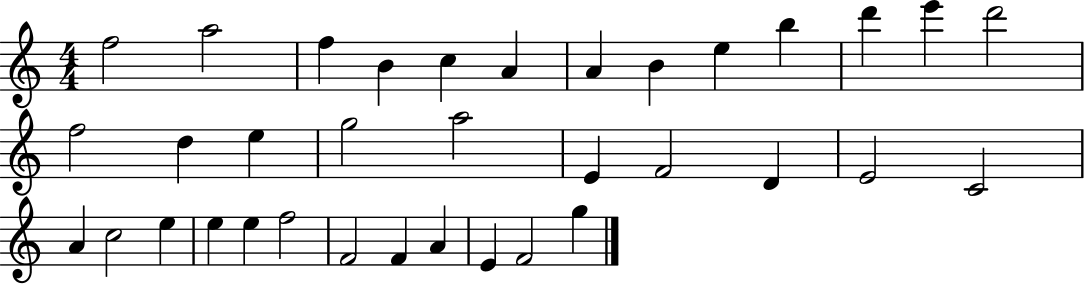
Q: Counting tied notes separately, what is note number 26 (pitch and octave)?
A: E5